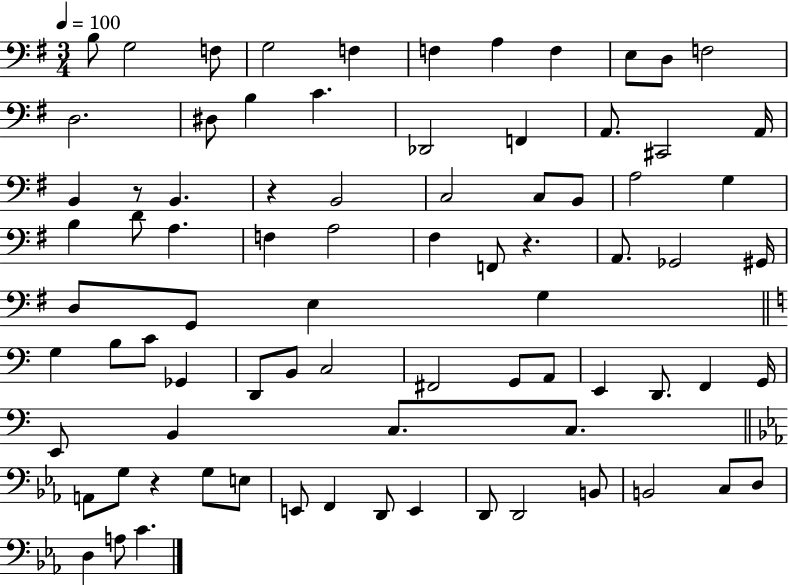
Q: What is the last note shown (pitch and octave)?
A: C4